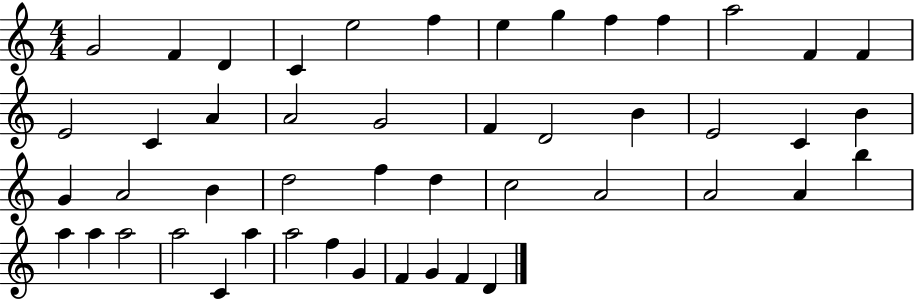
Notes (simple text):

G4/h F4/q D4/q C4/q E5/h F5/q E5/q G5/q F5/q F5/q A5/h F4/q F4/q E4/h C4/q A4/q A4/h G4/h F4/q D4/h B4/q E4/h C4/q B4/q G4/q A4/h B4/q D5/h F5/q D5/q C5/h A4/h A4/h A4/q B5/q A5/q A5/q A5/h A5/h C4/q A5/q A5/h F5/q G4/q F4/q G4/q F4/q D4/q